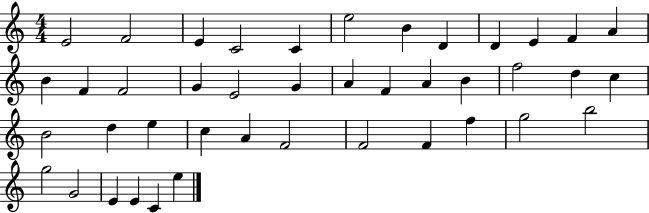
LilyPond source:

{
  \clef treble
  \numericTimeSignature
  \time 4/4
  \key c \major
  e'2 f'2 | e'4 c'2 c'4 | e''2 b'4 d'4 | d'4 e'4 f'4 a'4 | \break b'4 f'4 f'2 | g'4 e'2 g'4 | a'4 f'4 a'4 b'4 | f''2 d''4 c''4 | \break b'2 d''4 e''4 | c''4 a'4 f'2 | f'2 f'4 f''4 | g''2 b''2 | \break g''2 g'2 | e'4 e'4 c'4 e''4 | \bar "|."
}